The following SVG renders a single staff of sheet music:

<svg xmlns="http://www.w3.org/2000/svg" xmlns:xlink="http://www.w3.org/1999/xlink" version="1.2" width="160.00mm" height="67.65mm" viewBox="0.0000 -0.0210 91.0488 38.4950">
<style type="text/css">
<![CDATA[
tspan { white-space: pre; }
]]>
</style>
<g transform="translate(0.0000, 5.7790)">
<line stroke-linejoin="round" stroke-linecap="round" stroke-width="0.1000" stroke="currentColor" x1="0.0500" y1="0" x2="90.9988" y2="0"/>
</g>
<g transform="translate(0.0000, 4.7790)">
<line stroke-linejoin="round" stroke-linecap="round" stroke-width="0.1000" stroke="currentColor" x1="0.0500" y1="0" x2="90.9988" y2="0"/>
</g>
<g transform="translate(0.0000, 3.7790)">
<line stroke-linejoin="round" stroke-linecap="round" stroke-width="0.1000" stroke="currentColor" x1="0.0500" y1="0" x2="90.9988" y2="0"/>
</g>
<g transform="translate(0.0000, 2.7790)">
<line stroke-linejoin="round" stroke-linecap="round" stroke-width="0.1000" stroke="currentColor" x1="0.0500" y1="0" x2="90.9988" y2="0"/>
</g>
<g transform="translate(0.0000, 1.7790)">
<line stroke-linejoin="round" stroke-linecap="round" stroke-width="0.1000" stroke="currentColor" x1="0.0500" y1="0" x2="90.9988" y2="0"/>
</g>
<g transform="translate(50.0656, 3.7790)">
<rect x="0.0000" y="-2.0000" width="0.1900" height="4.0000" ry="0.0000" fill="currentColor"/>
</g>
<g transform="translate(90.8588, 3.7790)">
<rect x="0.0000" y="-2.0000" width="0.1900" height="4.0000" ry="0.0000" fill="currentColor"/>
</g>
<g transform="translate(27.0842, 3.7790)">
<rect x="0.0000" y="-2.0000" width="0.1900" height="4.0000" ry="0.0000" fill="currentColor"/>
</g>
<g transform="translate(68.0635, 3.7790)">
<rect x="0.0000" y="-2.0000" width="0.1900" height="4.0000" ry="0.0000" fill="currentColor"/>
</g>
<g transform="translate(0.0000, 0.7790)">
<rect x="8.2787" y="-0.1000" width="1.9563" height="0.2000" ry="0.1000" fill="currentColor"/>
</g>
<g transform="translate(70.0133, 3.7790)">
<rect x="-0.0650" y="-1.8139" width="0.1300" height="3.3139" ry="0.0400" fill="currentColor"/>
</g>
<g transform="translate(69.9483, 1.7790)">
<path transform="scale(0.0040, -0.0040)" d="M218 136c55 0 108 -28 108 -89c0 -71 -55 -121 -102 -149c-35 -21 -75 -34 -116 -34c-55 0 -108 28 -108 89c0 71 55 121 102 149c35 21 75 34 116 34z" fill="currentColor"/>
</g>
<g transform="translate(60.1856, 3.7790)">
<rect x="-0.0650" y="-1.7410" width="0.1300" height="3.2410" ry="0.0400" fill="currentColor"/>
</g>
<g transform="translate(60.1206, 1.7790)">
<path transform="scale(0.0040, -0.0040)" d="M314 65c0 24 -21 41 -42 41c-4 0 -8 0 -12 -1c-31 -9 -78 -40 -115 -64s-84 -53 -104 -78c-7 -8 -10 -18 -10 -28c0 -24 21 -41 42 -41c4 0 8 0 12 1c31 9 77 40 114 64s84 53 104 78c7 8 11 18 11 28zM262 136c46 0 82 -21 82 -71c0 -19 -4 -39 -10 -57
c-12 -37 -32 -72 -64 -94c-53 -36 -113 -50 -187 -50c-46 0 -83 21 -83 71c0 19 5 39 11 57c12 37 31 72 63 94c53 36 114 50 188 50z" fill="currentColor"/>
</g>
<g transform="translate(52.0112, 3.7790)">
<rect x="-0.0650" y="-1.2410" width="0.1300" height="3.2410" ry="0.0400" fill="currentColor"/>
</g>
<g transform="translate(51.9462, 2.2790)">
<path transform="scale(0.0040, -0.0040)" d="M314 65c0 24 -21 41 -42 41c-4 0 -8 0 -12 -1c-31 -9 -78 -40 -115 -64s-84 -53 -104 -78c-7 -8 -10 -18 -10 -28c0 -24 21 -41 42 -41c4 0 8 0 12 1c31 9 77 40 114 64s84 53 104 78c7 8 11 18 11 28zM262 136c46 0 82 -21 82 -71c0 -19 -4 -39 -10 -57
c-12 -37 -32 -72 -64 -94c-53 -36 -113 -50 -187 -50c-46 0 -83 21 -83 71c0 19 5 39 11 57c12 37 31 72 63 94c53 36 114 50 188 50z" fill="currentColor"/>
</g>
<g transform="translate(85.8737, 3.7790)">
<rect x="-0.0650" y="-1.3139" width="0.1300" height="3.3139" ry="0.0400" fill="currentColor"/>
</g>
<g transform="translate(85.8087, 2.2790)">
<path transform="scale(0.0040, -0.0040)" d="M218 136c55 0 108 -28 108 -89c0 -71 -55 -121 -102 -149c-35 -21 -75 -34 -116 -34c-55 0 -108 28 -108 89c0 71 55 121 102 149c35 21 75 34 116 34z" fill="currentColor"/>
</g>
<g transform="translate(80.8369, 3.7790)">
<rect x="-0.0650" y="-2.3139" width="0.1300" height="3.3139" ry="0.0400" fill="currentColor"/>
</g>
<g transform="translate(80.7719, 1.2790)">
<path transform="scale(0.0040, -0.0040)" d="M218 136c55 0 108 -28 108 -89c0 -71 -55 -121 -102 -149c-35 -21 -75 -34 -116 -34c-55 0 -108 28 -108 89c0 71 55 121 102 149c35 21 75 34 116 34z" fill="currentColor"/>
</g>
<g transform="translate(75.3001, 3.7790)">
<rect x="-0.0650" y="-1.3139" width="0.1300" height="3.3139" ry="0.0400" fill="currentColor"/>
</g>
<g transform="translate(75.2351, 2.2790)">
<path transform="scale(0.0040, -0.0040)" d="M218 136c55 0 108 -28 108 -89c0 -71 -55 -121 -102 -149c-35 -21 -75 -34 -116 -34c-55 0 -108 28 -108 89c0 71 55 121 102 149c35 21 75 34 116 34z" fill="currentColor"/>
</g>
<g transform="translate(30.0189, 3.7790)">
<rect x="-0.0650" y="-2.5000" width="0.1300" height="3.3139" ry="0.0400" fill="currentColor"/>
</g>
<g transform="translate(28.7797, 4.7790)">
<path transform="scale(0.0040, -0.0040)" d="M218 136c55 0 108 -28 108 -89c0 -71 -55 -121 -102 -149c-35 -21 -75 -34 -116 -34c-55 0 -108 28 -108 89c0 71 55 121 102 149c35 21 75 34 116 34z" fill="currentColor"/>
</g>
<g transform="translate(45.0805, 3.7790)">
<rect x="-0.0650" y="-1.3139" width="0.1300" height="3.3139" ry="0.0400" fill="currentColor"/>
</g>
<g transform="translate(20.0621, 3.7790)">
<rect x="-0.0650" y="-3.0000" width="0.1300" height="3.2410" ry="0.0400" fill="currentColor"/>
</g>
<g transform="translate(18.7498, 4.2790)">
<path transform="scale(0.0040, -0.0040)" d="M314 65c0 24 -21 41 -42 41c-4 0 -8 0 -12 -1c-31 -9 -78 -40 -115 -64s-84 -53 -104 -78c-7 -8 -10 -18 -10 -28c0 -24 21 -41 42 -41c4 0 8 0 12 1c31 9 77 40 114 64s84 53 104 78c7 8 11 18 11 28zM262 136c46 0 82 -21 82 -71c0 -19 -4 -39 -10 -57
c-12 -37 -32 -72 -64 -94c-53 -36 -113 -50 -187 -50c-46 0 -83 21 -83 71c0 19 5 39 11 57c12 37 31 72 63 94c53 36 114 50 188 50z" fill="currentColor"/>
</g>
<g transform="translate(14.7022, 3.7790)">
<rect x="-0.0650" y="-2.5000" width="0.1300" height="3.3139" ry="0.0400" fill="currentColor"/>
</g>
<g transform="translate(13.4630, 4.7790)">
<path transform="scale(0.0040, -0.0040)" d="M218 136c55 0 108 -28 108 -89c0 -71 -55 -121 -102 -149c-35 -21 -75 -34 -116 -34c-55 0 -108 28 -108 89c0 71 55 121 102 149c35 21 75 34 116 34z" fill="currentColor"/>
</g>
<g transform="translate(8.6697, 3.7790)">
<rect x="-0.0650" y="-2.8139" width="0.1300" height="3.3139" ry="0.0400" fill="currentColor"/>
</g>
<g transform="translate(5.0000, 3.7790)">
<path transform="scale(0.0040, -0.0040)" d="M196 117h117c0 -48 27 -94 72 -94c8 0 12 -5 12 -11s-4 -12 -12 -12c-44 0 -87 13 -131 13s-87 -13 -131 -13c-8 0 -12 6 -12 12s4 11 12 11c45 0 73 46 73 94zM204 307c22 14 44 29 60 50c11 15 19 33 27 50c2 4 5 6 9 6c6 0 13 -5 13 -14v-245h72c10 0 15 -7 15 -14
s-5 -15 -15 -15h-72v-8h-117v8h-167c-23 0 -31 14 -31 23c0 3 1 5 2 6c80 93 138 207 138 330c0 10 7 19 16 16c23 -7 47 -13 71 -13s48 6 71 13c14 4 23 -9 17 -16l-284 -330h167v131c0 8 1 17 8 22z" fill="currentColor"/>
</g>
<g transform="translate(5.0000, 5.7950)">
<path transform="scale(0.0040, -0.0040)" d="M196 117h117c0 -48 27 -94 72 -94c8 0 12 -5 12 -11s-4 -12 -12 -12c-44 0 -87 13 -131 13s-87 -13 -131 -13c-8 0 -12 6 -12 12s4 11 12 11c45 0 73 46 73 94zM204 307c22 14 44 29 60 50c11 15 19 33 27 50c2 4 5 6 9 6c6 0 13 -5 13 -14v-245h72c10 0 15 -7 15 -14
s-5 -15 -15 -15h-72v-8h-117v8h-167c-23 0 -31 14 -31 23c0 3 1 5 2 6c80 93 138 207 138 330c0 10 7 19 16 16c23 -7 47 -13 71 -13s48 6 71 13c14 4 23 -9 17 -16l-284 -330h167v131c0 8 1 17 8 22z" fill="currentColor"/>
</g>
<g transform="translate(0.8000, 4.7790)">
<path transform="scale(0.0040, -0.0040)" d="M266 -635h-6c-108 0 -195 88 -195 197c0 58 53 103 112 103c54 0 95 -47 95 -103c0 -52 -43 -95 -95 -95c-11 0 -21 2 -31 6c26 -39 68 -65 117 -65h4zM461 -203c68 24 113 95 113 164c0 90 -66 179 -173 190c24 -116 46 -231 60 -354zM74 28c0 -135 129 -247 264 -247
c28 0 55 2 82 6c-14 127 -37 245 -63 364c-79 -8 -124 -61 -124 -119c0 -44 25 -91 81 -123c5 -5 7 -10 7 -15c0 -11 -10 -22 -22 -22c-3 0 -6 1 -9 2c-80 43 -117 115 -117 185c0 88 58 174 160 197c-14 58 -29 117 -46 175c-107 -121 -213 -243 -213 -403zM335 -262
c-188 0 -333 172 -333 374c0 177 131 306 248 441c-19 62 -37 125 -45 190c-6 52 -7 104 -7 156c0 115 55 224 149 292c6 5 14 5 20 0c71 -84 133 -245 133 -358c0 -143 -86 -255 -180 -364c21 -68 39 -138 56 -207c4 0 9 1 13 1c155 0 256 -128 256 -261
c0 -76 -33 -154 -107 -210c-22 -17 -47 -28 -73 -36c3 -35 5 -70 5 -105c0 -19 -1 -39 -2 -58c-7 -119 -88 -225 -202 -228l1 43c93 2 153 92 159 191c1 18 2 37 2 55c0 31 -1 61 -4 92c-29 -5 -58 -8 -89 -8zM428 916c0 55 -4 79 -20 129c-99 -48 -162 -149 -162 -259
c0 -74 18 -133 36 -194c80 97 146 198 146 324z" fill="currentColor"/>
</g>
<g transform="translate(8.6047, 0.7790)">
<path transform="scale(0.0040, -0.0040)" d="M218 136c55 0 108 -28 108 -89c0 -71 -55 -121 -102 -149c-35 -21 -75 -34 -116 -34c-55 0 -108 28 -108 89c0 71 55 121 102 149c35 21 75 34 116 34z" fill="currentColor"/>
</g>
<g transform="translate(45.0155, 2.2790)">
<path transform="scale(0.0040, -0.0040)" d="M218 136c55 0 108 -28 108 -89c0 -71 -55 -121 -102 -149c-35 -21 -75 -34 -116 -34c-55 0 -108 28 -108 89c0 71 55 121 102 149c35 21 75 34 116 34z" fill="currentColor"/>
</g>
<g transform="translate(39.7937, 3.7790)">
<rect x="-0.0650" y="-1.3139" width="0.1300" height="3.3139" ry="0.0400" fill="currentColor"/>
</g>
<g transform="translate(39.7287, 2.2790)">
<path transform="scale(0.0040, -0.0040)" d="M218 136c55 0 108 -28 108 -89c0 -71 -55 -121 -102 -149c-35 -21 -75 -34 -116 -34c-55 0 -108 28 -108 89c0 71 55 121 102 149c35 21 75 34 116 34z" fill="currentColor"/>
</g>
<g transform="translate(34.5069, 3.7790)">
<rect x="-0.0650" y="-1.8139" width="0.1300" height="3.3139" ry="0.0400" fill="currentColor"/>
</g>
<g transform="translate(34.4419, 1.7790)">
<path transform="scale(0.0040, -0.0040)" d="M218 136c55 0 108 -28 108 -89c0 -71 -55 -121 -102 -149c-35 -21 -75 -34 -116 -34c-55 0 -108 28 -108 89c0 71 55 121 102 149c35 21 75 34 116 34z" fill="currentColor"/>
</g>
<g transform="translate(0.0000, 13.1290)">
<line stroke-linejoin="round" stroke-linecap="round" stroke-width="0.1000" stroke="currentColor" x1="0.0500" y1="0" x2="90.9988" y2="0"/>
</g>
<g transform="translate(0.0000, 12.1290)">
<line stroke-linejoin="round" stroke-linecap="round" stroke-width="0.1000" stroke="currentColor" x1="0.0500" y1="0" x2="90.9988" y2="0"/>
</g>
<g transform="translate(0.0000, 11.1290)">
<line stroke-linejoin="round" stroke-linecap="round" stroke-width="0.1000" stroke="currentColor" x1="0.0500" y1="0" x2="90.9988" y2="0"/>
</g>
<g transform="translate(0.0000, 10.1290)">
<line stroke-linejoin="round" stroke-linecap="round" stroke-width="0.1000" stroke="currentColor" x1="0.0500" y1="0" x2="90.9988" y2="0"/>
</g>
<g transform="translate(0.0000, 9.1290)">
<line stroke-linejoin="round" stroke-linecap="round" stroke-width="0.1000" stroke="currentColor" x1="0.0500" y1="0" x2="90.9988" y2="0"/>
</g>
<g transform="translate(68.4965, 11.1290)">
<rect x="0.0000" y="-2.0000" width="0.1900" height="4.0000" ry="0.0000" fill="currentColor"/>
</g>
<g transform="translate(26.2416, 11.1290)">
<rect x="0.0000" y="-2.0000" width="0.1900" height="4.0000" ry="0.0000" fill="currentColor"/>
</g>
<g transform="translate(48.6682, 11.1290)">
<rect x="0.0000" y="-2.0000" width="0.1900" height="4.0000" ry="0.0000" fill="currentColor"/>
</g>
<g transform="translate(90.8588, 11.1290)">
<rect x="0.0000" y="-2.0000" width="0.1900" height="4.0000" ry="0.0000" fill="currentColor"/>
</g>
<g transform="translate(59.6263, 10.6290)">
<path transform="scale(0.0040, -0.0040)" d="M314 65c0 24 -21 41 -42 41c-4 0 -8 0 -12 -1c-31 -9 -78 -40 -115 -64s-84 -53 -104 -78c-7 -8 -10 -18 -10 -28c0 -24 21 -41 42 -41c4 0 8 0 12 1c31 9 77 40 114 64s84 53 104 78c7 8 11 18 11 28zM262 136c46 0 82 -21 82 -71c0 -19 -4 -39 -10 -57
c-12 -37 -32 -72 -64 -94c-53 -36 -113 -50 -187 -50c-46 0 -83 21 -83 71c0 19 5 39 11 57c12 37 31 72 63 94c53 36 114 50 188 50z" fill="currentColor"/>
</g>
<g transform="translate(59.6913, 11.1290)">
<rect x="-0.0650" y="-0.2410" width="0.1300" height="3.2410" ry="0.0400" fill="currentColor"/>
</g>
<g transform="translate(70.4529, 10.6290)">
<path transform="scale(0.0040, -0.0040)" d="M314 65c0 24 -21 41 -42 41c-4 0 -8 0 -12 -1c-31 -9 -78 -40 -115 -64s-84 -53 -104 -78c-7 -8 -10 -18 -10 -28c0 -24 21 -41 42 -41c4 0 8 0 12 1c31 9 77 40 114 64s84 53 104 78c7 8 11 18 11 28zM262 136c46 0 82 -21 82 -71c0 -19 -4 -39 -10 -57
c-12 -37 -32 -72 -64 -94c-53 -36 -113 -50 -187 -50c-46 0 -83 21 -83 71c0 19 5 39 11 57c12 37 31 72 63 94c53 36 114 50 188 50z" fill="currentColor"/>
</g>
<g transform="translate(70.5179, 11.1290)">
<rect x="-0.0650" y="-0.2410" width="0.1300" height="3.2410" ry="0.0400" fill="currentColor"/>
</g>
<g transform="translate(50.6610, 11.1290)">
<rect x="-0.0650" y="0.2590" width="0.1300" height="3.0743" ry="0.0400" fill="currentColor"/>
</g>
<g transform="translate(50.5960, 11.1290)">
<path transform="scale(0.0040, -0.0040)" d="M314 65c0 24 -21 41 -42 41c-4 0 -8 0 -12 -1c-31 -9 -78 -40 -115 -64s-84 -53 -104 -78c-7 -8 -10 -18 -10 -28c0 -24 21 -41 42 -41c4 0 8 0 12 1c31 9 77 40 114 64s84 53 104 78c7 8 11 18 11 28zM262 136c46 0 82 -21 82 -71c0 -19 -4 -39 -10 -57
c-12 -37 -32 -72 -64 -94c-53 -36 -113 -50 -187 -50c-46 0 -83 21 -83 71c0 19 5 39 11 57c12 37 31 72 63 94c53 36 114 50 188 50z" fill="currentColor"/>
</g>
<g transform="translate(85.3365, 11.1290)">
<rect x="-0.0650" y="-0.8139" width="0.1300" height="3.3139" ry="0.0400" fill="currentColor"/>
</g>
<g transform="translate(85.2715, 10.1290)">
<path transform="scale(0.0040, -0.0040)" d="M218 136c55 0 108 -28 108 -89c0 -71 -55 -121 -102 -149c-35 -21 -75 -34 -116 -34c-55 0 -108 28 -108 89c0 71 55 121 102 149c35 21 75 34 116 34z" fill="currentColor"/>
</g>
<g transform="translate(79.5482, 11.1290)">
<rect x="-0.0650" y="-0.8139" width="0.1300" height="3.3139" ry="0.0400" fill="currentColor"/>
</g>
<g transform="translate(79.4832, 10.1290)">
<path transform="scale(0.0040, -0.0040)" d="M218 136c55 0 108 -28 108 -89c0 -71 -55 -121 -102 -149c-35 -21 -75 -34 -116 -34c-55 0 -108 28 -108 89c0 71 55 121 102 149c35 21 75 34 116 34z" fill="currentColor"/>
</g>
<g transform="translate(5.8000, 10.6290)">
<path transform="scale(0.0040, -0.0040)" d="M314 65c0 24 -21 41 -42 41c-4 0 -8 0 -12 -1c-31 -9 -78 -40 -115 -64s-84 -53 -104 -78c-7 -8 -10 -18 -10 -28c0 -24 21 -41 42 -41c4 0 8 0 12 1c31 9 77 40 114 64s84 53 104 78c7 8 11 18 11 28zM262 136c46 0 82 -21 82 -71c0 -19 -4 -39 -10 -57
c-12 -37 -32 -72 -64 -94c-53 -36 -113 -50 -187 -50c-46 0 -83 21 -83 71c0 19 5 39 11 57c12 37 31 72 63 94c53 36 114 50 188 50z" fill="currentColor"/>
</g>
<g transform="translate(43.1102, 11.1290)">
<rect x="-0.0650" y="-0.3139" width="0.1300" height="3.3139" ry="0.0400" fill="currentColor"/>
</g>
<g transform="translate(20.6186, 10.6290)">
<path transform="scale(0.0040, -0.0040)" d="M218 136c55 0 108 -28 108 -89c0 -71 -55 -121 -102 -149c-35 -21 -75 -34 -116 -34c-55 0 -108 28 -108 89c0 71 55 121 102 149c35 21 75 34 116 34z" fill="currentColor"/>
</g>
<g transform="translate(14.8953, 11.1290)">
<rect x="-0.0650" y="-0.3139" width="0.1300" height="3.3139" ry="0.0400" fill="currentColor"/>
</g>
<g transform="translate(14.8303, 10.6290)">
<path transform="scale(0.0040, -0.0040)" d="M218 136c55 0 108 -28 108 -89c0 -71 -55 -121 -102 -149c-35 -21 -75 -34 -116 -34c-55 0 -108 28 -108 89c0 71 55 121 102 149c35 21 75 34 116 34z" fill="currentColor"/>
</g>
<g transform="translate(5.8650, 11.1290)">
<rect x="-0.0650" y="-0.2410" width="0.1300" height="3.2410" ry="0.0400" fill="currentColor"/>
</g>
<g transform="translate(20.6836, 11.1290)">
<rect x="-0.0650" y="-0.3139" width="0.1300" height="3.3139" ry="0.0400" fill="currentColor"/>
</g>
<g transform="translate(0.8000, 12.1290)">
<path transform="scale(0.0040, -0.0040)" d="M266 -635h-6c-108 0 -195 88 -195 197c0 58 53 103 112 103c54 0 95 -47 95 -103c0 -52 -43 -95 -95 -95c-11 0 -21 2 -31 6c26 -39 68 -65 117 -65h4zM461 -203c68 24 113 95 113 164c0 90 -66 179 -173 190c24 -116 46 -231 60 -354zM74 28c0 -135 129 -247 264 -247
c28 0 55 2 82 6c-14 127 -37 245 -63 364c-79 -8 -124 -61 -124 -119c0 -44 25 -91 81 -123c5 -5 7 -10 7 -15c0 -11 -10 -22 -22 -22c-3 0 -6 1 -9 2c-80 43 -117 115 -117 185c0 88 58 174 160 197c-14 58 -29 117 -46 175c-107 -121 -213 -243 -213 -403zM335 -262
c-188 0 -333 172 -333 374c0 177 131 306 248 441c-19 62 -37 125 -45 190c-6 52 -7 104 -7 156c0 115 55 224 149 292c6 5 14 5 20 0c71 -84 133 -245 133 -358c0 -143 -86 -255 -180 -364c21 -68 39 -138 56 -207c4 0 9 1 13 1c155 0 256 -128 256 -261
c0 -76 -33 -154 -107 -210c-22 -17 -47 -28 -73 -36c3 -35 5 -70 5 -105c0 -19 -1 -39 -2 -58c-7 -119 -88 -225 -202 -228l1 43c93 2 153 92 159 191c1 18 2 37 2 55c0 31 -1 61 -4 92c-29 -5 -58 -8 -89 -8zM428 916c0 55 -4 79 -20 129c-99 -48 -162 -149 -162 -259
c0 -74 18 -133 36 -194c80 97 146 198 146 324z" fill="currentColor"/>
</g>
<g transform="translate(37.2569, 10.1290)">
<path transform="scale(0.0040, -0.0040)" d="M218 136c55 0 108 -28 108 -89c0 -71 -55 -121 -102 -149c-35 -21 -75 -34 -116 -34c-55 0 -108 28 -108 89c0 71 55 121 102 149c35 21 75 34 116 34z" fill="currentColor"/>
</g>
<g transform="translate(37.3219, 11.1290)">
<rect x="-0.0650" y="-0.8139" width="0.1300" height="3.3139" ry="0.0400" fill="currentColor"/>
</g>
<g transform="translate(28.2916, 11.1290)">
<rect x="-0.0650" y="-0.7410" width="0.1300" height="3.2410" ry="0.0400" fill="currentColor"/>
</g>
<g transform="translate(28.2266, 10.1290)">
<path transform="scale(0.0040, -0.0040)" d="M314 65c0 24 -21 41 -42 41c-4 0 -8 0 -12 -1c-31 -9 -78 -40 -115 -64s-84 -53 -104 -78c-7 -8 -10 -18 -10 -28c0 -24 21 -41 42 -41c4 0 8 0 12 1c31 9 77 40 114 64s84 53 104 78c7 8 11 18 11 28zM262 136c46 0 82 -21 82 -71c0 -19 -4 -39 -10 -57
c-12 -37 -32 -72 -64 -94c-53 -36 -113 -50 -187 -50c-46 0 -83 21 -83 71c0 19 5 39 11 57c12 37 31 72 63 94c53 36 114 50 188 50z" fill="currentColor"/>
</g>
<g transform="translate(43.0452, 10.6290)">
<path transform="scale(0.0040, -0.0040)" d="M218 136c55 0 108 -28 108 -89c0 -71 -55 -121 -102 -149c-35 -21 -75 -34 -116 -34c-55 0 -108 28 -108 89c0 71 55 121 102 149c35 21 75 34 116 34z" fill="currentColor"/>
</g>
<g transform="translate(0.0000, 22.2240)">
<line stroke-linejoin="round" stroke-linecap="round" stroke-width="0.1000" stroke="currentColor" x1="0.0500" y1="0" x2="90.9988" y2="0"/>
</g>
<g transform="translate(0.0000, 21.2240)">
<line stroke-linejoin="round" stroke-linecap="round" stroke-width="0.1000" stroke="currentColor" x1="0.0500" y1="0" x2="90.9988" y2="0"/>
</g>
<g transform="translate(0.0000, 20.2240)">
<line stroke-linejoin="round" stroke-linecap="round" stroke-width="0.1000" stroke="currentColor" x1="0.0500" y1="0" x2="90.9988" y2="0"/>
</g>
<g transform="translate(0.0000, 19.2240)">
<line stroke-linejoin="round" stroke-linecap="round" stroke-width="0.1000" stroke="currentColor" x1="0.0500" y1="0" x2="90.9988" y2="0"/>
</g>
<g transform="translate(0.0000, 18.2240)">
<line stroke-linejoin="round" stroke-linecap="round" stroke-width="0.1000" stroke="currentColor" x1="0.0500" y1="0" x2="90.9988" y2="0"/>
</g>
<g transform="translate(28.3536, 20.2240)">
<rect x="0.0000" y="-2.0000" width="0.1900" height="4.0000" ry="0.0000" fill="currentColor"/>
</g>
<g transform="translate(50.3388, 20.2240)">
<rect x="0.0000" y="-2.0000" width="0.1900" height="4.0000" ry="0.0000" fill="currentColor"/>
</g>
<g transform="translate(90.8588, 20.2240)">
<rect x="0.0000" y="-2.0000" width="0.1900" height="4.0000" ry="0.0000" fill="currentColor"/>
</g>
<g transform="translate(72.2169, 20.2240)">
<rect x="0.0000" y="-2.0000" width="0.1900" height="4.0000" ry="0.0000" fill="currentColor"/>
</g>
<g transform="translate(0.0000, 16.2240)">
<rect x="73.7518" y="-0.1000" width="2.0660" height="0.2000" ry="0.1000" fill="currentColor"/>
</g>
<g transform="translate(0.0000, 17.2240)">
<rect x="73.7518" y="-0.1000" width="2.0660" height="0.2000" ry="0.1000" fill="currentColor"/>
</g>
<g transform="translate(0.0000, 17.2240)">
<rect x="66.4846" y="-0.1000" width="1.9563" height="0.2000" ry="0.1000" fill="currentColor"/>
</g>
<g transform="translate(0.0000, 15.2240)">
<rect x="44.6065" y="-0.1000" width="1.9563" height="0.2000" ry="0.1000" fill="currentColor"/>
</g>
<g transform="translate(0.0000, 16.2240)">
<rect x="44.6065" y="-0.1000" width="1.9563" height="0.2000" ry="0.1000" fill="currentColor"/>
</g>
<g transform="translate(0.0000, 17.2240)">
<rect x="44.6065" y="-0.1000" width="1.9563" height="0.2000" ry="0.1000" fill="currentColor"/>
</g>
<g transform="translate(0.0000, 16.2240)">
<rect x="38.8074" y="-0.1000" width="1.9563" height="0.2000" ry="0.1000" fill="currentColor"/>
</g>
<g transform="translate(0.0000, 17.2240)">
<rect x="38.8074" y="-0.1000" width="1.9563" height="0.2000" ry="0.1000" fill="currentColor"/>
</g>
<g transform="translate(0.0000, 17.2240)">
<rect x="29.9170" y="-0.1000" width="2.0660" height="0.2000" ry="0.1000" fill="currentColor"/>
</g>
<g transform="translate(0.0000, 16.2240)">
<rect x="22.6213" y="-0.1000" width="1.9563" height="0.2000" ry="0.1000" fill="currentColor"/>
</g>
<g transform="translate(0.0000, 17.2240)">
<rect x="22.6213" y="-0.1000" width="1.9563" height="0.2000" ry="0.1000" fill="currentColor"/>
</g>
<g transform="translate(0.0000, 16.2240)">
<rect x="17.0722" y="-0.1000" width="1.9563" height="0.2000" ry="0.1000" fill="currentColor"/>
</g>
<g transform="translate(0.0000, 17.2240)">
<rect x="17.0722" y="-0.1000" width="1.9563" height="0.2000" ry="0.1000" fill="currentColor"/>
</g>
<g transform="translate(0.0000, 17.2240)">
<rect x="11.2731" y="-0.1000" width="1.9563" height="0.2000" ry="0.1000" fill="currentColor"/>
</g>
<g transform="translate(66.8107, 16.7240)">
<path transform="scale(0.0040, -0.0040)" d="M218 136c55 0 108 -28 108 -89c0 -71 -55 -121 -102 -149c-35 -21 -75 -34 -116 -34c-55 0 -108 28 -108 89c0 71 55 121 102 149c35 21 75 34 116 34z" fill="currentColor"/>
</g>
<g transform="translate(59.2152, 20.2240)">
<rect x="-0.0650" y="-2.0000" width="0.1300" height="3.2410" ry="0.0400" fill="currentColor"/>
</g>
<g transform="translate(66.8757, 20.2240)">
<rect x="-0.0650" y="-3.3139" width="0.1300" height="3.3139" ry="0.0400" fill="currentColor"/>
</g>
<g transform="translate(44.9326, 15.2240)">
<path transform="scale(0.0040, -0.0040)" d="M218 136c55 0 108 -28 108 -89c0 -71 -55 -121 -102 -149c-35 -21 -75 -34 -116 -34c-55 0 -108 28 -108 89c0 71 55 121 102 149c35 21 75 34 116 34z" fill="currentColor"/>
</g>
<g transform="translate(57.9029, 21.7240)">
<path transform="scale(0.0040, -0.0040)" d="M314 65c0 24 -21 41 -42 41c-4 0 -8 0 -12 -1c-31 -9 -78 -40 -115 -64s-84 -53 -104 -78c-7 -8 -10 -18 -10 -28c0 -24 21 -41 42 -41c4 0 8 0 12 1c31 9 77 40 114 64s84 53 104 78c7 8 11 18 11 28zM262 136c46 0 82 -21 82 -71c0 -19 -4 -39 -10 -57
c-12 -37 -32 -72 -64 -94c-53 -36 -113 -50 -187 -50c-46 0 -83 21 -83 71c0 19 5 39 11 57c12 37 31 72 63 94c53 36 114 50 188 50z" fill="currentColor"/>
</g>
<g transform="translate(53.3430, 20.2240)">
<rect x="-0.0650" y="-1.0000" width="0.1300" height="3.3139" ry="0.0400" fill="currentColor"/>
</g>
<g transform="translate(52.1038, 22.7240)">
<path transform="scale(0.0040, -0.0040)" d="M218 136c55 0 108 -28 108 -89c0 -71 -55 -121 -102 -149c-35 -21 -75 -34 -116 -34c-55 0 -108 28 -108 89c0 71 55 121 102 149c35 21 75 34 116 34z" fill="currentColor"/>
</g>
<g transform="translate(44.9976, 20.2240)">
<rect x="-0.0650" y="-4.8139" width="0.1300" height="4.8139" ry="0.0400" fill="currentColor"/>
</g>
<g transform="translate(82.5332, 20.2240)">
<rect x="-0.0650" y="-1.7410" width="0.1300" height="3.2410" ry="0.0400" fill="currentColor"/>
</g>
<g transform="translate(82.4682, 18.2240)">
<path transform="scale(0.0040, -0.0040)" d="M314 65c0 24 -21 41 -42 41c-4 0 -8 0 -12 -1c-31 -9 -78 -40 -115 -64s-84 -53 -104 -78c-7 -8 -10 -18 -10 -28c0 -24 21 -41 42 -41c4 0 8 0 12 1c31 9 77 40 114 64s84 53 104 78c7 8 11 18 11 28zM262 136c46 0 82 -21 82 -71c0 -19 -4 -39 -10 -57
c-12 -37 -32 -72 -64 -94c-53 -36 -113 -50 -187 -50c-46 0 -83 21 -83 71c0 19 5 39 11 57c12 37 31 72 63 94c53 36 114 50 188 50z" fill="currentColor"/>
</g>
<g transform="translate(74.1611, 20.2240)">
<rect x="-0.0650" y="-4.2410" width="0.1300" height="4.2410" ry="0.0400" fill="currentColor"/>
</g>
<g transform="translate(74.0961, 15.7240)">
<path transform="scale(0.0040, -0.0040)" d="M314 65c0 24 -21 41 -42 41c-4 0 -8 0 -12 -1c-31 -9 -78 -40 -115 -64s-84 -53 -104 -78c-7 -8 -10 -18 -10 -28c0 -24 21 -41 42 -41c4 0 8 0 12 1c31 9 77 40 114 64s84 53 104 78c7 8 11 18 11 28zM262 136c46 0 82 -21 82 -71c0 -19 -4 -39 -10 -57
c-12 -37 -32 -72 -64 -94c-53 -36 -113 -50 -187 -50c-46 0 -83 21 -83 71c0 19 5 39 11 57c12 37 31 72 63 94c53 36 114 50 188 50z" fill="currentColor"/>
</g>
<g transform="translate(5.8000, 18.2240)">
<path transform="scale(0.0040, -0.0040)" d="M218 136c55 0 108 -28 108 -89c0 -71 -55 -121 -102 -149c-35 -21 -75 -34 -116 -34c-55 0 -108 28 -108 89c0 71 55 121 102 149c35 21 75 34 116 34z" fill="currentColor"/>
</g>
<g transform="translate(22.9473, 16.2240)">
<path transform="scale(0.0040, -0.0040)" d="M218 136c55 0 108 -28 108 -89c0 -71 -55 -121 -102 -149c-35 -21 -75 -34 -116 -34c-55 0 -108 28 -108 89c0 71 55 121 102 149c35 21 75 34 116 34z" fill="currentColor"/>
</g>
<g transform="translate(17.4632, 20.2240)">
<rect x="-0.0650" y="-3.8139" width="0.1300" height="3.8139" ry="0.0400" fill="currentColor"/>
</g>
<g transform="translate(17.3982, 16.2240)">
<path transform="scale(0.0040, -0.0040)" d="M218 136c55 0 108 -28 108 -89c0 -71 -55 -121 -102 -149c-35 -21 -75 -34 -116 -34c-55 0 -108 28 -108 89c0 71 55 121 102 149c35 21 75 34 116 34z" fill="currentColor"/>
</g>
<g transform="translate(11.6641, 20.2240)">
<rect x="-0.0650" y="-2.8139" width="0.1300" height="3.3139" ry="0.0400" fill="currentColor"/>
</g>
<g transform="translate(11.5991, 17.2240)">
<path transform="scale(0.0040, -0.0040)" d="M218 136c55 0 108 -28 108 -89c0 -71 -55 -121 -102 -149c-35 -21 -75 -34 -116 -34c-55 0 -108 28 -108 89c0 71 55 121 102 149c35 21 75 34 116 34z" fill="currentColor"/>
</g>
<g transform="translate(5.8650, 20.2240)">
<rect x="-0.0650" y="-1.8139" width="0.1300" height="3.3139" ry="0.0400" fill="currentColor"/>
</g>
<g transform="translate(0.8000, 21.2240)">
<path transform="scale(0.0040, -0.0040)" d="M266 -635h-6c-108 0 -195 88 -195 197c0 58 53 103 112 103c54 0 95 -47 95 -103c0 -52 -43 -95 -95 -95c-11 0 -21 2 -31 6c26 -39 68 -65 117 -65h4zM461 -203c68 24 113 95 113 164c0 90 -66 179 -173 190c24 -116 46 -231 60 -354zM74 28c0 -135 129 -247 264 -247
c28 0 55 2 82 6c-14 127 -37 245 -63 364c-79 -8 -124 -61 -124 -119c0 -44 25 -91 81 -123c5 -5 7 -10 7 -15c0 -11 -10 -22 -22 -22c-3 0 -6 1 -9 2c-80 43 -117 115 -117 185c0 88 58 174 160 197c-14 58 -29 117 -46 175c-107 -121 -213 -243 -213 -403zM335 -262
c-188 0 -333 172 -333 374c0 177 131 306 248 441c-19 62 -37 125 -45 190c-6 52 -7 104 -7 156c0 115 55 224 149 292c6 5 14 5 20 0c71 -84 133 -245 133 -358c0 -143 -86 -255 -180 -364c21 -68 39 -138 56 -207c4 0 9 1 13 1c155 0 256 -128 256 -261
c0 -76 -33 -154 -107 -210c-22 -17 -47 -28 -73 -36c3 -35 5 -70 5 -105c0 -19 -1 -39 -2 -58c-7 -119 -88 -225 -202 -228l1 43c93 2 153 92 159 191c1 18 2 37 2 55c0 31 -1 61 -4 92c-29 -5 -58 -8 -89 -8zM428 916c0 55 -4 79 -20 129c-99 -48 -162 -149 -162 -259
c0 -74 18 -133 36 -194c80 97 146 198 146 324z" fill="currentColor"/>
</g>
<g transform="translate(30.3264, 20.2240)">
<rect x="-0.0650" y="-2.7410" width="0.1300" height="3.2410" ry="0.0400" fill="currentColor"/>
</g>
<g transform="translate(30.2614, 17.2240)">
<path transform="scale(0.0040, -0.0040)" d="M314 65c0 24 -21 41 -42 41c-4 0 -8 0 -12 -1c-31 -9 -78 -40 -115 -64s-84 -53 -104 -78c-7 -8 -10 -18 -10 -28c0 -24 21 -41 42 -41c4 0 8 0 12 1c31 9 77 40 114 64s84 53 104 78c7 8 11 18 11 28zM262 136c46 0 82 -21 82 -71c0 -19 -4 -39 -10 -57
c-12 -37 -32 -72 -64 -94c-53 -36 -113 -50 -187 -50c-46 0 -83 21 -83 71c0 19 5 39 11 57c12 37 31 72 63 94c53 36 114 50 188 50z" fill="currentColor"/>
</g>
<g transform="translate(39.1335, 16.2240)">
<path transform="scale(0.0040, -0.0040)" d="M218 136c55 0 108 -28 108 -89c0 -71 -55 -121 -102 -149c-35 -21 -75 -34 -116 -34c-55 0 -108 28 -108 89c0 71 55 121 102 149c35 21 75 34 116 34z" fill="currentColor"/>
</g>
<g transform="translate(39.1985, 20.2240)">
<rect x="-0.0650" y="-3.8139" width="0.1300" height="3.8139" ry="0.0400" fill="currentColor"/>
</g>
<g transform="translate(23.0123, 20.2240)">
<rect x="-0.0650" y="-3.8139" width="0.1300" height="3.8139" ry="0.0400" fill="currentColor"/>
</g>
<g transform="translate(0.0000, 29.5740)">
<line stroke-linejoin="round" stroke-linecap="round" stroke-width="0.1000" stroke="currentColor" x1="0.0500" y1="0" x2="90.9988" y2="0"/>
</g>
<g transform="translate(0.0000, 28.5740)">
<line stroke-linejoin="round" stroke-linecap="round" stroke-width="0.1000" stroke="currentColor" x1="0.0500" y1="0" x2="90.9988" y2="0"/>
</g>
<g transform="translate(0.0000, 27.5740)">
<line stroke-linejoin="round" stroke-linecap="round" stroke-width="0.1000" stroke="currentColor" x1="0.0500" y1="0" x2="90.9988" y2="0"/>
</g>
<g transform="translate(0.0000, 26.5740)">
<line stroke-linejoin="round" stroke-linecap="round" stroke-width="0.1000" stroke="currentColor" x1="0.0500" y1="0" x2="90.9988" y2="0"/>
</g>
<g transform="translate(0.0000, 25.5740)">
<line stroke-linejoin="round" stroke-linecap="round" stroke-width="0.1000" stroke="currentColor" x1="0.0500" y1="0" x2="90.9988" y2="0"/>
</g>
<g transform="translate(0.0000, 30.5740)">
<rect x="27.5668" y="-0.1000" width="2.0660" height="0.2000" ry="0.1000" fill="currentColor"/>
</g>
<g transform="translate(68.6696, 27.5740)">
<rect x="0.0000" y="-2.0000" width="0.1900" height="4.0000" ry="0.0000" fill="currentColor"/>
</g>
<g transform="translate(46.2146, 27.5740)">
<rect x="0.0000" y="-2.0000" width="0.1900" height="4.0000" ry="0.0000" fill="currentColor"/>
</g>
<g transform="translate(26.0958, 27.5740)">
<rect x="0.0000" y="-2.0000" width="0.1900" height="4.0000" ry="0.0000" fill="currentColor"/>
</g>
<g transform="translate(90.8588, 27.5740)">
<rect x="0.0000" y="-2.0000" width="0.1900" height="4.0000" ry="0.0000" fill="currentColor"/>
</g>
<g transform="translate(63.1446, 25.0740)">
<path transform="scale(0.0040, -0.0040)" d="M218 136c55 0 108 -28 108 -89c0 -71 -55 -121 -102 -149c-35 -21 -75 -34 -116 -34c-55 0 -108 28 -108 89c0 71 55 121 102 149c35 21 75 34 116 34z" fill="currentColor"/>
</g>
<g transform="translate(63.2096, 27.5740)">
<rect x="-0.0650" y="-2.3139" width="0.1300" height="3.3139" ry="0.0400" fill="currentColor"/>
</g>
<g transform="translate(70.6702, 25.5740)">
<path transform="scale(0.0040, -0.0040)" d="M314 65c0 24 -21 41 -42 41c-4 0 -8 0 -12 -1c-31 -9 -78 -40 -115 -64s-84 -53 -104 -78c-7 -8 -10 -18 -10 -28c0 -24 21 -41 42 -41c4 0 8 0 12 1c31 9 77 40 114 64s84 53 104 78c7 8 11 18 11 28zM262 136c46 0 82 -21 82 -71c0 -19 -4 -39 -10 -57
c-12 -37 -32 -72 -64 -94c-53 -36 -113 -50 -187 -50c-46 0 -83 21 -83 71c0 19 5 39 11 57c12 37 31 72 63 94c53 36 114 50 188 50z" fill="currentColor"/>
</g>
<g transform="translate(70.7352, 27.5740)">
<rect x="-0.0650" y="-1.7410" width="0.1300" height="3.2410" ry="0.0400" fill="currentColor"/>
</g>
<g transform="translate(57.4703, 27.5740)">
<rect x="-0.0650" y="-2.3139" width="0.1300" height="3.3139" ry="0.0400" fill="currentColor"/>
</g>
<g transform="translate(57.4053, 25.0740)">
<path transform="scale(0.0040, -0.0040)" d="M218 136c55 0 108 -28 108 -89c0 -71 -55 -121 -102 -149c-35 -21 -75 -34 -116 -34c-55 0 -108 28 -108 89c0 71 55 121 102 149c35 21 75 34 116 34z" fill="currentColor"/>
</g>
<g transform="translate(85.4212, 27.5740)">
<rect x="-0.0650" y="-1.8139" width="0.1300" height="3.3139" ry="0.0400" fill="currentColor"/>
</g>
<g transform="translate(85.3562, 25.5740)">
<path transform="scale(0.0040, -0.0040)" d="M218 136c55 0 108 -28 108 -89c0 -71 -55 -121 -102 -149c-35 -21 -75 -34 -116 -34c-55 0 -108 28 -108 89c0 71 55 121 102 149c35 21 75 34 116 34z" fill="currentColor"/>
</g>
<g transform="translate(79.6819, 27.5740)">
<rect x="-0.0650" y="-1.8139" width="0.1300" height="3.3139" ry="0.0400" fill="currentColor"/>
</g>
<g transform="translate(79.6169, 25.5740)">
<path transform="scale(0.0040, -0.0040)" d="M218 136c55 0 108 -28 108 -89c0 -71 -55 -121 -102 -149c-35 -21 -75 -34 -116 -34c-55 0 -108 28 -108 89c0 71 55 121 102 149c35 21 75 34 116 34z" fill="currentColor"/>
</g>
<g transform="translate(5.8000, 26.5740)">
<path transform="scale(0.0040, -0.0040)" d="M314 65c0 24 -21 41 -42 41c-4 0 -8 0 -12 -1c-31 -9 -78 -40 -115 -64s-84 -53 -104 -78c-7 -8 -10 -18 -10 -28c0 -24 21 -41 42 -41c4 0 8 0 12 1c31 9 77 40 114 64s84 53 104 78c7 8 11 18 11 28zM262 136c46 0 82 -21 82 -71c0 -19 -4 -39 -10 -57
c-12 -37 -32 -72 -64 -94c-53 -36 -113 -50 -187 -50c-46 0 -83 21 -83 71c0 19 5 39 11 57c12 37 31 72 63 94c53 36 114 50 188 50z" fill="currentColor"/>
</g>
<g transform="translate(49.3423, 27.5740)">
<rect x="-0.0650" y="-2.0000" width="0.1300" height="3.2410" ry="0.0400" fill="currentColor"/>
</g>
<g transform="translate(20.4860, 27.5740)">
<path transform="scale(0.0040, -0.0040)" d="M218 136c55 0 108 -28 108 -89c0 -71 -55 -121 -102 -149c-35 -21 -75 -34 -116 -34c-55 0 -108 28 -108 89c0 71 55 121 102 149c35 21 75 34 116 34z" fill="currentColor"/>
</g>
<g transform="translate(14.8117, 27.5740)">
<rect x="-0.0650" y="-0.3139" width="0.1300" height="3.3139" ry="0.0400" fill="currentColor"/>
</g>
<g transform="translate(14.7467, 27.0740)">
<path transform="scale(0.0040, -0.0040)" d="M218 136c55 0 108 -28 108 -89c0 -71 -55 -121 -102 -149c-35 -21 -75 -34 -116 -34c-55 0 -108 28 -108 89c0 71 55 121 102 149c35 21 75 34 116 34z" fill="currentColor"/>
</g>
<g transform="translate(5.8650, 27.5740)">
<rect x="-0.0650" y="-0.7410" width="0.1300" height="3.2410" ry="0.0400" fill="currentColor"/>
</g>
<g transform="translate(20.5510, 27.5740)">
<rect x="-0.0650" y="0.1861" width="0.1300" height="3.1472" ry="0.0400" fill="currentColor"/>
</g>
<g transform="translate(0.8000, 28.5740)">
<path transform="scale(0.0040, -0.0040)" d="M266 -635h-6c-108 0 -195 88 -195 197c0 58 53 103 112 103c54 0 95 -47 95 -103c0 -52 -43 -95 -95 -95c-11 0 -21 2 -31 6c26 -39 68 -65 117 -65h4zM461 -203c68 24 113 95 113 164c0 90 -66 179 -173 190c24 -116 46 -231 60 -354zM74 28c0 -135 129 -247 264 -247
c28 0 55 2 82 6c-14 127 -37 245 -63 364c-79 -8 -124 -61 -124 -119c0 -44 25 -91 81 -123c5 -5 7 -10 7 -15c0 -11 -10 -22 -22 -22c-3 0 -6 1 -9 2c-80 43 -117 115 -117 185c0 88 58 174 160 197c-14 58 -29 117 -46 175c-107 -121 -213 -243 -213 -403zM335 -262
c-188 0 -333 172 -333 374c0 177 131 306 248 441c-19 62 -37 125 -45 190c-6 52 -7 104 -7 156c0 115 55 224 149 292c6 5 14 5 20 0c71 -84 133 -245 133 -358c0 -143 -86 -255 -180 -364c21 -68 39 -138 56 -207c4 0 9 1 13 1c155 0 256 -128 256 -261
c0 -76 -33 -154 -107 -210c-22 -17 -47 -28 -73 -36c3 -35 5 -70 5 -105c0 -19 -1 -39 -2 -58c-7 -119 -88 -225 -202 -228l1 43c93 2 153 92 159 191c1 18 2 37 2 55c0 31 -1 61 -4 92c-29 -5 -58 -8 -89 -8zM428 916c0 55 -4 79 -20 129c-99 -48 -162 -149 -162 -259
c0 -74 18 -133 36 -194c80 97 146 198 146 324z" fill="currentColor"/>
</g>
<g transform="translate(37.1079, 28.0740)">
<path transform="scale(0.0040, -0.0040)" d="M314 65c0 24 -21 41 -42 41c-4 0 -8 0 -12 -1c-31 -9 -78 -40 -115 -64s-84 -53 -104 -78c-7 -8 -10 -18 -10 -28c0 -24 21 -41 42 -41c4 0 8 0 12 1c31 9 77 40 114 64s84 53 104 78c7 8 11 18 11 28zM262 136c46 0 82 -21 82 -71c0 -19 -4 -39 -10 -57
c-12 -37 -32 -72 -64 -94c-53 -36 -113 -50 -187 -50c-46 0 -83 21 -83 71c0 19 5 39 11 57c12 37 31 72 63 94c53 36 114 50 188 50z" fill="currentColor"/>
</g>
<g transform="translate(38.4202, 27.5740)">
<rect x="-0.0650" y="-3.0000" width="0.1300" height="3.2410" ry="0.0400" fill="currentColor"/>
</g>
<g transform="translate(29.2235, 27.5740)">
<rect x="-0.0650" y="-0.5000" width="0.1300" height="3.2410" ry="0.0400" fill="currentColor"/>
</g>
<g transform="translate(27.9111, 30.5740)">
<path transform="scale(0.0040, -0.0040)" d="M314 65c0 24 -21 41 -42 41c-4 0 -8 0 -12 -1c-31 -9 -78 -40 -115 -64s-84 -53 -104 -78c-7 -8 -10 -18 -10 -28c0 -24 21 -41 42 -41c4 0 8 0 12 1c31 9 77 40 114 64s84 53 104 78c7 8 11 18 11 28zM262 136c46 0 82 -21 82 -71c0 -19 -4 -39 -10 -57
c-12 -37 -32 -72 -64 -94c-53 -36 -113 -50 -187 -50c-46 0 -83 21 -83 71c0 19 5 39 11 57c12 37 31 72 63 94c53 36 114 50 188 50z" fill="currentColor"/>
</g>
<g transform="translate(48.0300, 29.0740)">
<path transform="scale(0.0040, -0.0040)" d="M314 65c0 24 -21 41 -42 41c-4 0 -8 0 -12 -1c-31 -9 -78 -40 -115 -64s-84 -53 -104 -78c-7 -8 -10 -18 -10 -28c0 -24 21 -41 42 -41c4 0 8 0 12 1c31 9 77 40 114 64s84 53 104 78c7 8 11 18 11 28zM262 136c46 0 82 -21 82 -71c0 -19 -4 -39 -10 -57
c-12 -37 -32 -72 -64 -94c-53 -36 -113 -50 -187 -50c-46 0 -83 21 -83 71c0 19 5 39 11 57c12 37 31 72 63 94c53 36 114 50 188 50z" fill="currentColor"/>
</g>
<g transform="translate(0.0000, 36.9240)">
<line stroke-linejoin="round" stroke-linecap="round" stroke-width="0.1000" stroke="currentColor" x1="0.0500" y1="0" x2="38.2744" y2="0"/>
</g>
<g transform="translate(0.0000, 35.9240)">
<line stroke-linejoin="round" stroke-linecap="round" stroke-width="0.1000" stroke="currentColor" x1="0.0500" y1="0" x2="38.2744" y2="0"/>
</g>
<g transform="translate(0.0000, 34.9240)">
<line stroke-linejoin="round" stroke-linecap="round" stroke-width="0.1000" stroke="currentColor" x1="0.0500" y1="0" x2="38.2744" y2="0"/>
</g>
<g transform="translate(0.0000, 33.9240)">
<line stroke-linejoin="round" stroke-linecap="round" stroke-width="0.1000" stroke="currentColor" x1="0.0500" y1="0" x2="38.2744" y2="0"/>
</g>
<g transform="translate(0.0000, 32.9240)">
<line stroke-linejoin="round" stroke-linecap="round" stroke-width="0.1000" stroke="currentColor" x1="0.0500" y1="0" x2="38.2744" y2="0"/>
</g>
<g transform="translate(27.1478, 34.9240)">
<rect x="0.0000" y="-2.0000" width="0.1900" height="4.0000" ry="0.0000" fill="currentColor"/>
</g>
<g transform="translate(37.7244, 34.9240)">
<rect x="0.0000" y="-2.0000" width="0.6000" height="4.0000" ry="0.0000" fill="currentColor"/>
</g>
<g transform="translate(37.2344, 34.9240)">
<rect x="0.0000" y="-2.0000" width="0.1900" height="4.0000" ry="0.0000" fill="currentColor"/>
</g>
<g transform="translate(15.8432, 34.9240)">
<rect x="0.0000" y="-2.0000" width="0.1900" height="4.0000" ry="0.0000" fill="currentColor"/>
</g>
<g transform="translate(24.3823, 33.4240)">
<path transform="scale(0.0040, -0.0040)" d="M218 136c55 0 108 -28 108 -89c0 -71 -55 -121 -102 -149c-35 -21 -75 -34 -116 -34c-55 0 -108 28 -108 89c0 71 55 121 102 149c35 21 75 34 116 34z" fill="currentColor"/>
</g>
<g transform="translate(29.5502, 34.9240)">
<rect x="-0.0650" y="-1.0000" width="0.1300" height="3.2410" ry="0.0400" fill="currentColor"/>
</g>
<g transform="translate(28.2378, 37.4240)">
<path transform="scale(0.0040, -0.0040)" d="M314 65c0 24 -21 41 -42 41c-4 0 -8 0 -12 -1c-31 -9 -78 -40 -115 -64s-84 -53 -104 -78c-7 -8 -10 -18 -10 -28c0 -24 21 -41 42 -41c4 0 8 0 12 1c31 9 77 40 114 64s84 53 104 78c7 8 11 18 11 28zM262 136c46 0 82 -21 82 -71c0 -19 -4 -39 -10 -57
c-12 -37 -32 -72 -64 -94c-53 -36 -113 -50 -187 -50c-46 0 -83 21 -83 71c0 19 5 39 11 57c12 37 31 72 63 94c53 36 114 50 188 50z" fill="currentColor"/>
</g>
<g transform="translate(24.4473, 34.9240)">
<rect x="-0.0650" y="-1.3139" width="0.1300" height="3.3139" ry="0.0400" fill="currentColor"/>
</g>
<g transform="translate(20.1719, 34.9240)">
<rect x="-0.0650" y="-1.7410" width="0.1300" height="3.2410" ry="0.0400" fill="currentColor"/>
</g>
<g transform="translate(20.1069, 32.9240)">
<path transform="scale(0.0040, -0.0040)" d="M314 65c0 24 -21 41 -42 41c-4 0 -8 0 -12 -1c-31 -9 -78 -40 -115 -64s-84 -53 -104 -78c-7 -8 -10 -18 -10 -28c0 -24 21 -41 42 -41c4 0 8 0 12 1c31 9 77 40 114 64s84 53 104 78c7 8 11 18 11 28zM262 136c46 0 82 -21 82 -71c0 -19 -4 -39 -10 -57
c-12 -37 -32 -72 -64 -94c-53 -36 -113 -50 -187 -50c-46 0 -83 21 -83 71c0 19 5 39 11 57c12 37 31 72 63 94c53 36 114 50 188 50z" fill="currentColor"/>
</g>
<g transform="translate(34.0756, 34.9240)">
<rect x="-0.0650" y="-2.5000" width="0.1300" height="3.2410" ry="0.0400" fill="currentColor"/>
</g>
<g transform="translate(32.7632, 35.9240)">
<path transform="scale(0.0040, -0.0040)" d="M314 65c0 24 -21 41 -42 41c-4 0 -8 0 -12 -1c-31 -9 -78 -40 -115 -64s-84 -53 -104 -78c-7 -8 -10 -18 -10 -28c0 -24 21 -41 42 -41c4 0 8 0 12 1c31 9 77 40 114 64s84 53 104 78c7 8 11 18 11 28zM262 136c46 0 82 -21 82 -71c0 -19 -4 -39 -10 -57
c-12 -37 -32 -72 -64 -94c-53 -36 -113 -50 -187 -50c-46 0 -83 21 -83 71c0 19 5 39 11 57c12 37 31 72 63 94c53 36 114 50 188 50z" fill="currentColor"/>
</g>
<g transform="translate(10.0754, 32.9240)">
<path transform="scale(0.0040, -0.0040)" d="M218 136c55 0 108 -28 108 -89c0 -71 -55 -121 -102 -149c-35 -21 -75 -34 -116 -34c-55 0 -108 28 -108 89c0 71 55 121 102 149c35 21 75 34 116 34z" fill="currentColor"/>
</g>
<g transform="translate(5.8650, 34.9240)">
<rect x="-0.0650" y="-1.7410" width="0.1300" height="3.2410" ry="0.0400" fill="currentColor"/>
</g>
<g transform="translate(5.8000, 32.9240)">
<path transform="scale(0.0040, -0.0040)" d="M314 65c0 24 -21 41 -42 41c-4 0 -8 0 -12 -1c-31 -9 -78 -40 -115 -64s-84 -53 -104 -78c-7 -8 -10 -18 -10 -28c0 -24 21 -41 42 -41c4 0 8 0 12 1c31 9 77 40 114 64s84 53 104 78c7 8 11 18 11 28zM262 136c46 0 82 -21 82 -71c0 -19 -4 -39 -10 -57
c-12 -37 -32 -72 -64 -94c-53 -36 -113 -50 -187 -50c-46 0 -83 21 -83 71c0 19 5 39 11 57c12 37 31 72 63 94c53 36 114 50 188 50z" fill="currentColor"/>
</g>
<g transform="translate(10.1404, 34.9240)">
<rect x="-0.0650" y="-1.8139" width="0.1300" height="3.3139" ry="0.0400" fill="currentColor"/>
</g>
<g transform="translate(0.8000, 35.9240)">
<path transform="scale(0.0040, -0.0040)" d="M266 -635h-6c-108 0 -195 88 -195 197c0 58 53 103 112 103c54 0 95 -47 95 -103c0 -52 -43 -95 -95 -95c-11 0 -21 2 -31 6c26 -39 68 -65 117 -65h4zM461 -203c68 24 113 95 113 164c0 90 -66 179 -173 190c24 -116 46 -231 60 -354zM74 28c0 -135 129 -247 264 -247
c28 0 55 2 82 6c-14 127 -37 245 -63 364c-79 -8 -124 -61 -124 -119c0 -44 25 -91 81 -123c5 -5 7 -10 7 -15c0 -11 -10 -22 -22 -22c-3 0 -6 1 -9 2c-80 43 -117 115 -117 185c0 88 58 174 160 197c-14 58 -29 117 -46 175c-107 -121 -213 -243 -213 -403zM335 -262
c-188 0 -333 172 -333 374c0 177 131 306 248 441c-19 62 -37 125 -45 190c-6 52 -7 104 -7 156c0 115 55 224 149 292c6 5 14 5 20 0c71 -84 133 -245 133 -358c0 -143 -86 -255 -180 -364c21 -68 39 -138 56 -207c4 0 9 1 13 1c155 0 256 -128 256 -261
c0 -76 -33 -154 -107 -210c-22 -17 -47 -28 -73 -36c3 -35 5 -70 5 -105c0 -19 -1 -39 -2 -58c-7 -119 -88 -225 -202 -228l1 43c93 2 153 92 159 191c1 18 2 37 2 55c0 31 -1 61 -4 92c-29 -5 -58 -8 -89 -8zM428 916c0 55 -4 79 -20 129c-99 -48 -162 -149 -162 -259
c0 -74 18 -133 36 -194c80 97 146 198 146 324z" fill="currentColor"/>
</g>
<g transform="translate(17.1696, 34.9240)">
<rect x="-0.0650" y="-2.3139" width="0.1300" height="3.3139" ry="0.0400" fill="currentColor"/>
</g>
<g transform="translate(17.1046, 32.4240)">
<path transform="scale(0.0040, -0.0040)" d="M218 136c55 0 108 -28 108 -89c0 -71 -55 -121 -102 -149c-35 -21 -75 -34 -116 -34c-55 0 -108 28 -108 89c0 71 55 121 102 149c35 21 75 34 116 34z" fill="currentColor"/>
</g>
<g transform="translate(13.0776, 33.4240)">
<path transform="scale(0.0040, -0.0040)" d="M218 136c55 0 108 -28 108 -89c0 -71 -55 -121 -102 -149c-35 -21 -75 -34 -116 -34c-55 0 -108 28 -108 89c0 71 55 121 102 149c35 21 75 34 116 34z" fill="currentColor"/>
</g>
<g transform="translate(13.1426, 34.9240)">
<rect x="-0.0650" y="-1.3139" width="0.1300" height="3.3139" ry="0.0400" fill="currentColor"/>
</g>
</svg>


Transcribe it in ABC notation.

X:1
T:
M:4/4
L:1/8
K:C
a2 G2 A4 | G2 f2 e2 e2 | e4 f4 | f2 e2 g2 e2 |
c4 c2 c2 | d4 d2 c2 | B4 c4 | c4 d2 d2 |
f2 a2 c'2 c'2 | a4 c'2 e'2 | D2 F4 b2 | d'4 f4 |
d4 c2 B2 | C4 A4 | F4 g2 g2 | f4 f2 f2 |
f4 f2 e2 | g2 f4 e2 | D4 G4 |]